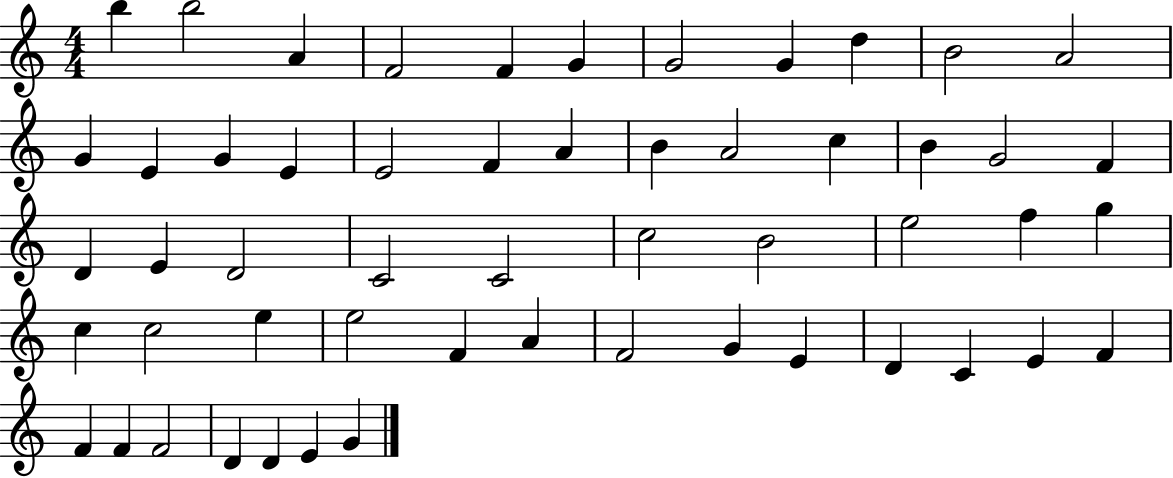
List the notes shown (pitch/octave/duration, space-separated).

B5/q B5/h A4/q F4/h F4/q G4/q G4/h G4/q D5/q B4/h A4/h G4/q E4/q G4/q E4/q E4/h F4/q A4/q B4/q A4/h C5/q B4/q G4/h F4/q D4/q E4/q D4/h C4/h C4/h C5/h B4/h E5/h F5/q G5/q C5/q C5/h E5/q E5/h F4/q A4/q F4/h G4/q E4/q D4/q C4/q E4/q F4/q F4/q F4/q F4/h D4/q D4/q E4/q G4/q